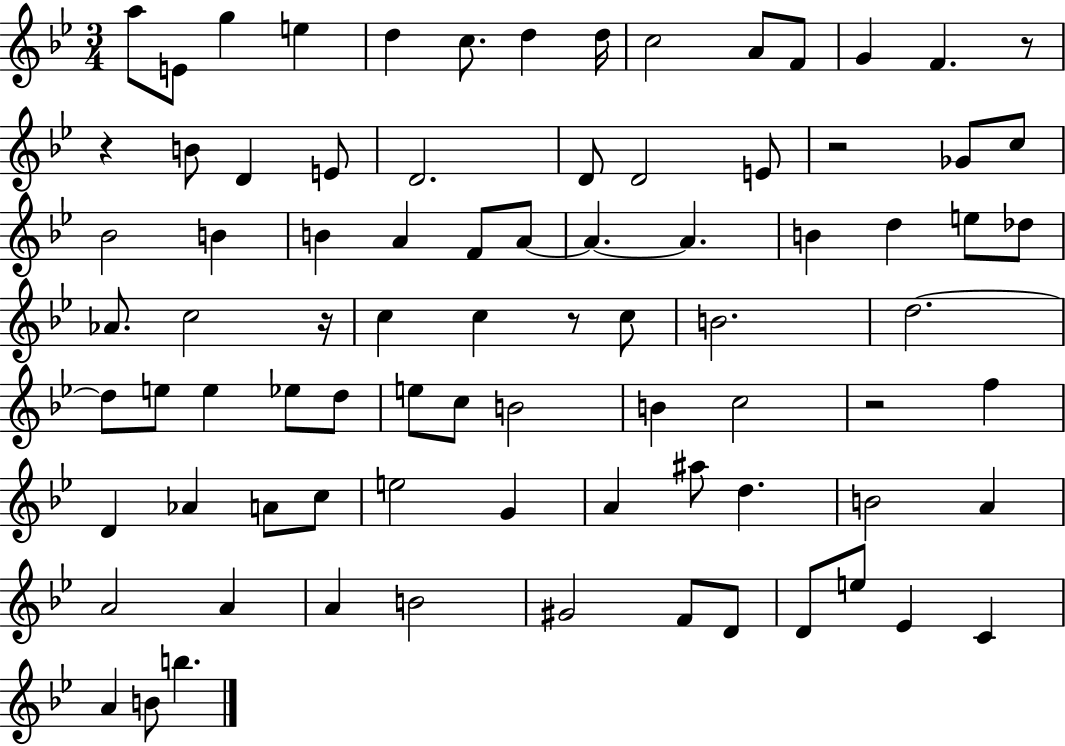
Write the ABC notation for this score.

X:1
T:
M:3/4
L:1/8
K:Bb
a =E g2 =e2 | d2 c3/2 d2 d/2 | c4 A F | G2 F3 z |
z2 =B D2 =E | D6 | D D4 =E | z4 _G c |
B4 =B2 | =B2 A2 F A- | A3- A3 | =B2 d2 =e _d |
_A3/2 c4 z/2 | c2 c2 z c | =B6 | d6- |
d =e =e2 _e d | =e c =B4 | =B2 c4 | z4 f2 |
D2 _A2 =A c | =e4 G2 | A2 ^a d3 | =B4 A2 |
A4 A2 | A2 =B4 | ^G4 F D | D =e _E2 C2 |
A2 =B =b3 |]